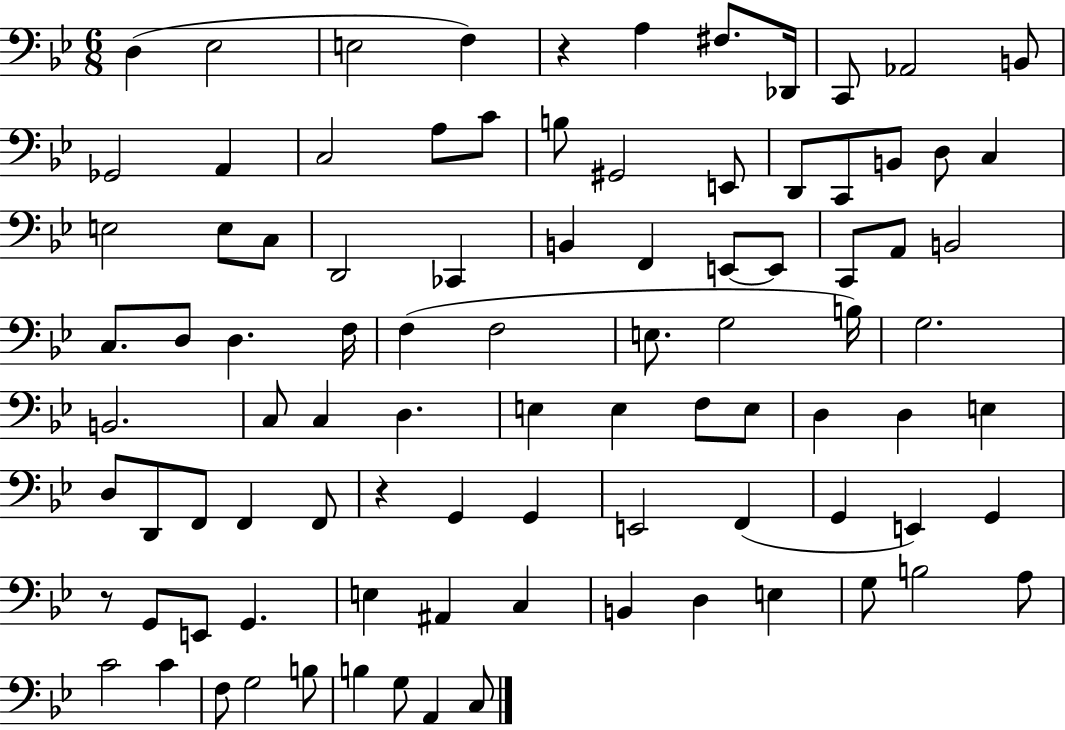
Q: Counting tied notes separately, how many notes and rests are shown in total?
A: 92